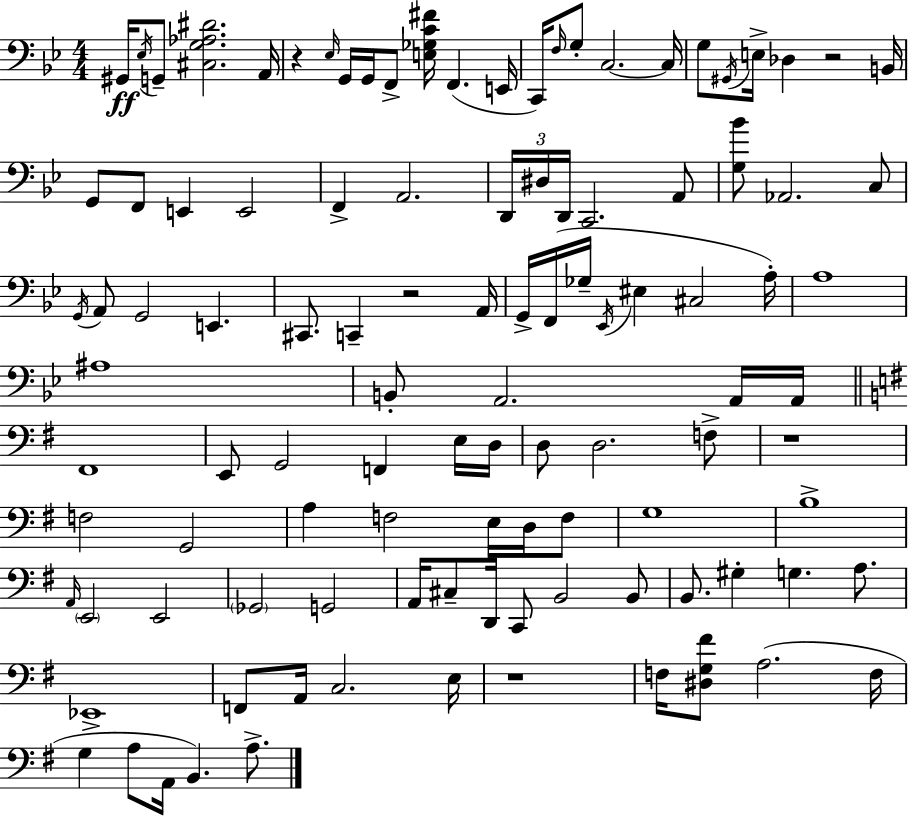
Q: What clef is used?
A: bass